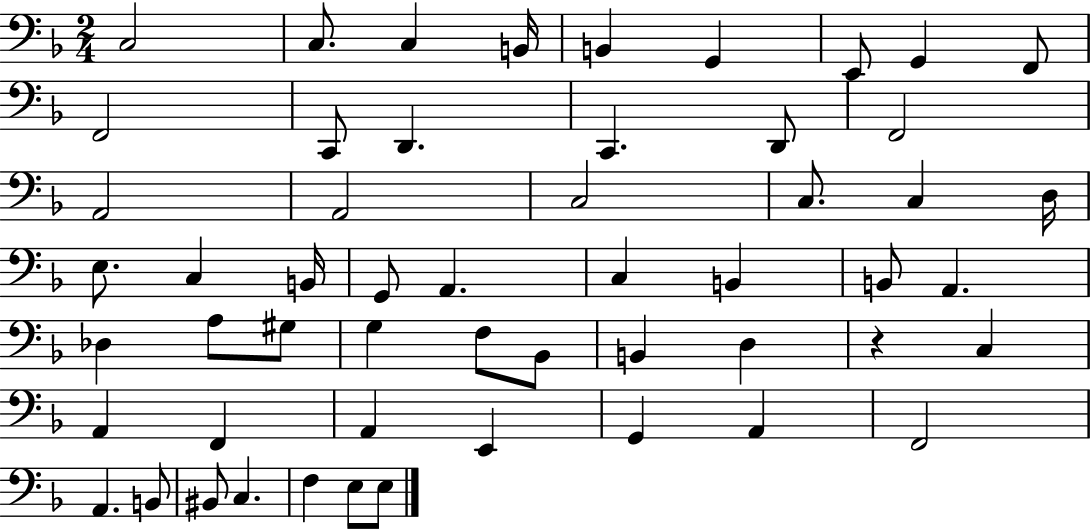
C3/h C3/e. C3/q B2/s B2/q G2/q E2/e G2/q F2/e F2/h C2/e D2/q. C2/q. D2/e F2/h A2/h A2/h C3/h C3/e. C3/q D3/s E3/e. C3/q B2/s G2/e A2/q. C3/q B2/q B2/e A2/q. Db3/q A3/e G#3/e G3/q F3/e Bb2/e B2/q D3/q R/q C3/q A2/q F2/q A2/q E2/q G2/q A2/q F2/h A2/q. B2/e B#2/e C3/q. F3/q E3/e E3/e